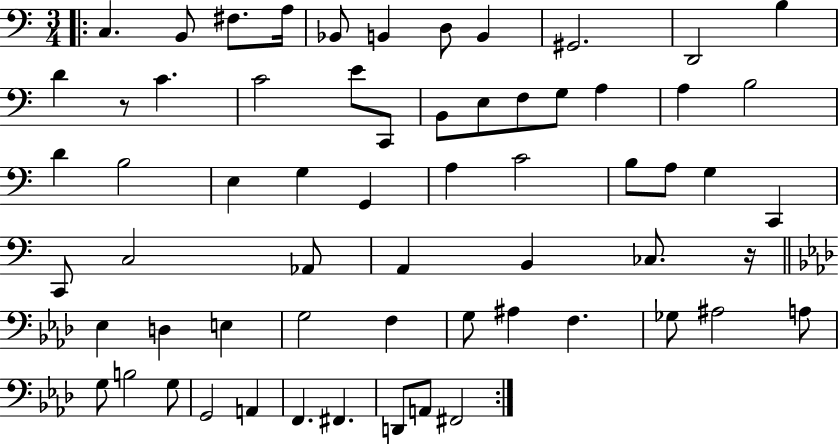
C3/q. B2/e F#3/e. A3/s Bb2/e B2/q D3/e B2/q G#2/h. D2/h B3/q D4/q R/e C4/q. C4/h E4/e C2/e B2/e E3/e F3/e G3/e A3/q A3/q B3/h D4/q B3/h E3/q G3/q G2/q A3/q C4/h B3/e A3/e G3/q C2/q C2/e C3/h Ab2/e A2/q B2/q Cb3/e. R/s Eb3/q D3/q E3/q G3/h F3/q G3/e A#3/q F3/q. Gb3/e A#3/h A3/e G3/e B3/h G3/e G2/h A2/q F2/q. F#2/q. D2/e A2/e F#2/h